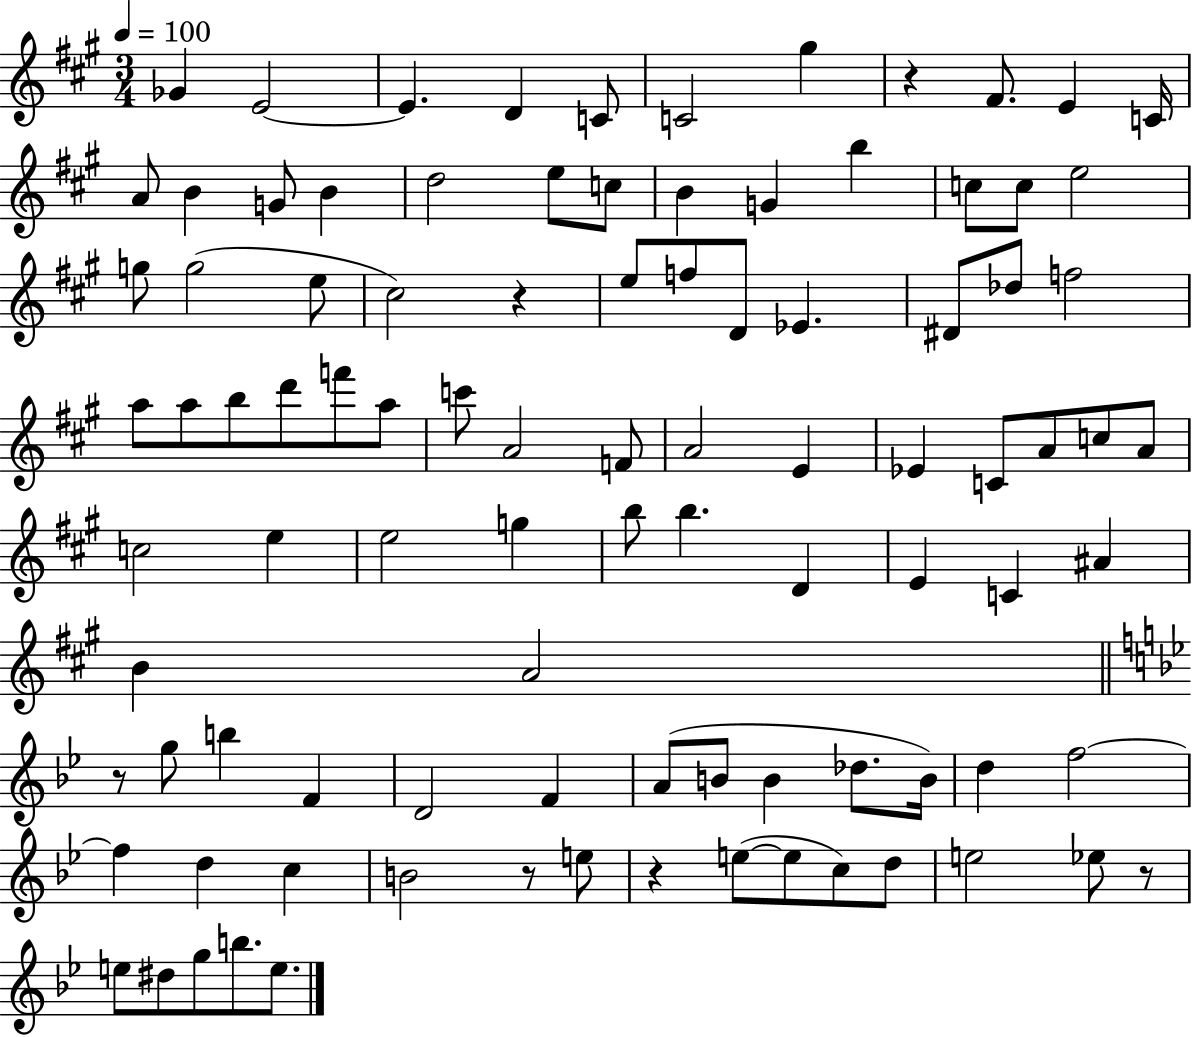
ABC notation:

X:1
T:
M:3/4
L:1/8
Q:1/4=100
K:A
_G2 E4- | E3 D2 =C | =C4 g2 | z2 F3/2 E2 =C/2 |
A B2 =G B2 | d4 e =c | B2 =G2 b2 | =c =c e4 |
=g (=g4 e | c4) z2 | e =f D _E3 | ^D _d =f4 |
a a b d' =f' a | =c' A4 =F | A4 E2 | _E2 =C A =c A |
=c4 e2 | e4 =g2 | b b3 D2 | E2 =C2 ^A2 |
B2 A4 ||
K:Bb
z g =b2 F2 | D4 F2 | (A =B =B2 _d3/2 =B/2) | d2 f4- |
f2 d2 c2 | =B4 z =e | z2 (=e- =e c) d | =e4 _e z |
=e ^d g =b3/2 =e3/2 |]